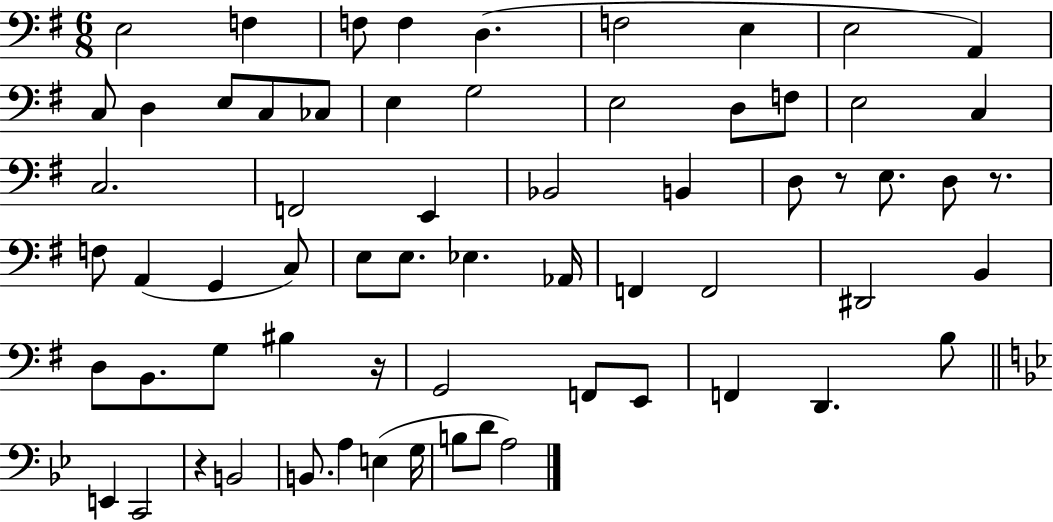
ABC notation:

X:1
T:
M:6/8
L:1/8
K:G clef=bass
E,4 =F,2 | =F, =F,2 (D,3 | =F,4 E,2 | E,4 A,,2) |
C, D,2 E, C, _C, | E,2 G,4 | E,4 D, =F, | E,4 C,2 |
C,6 | =F,,4 E,,2 | _B,,4 =B,,2 | D, z E,3/2 D, z3/2 |
=F, (A,,2 G,,2 C,) | E, E,3/2 _E,3 _A,,/2 | =F,,2 =F,,4 | ^D,,4 B,,2 |
D, B,,3/2 G, ^B,2 z/2 | G,,4 =F,, E,, | =F,,2 D,,3 B, ||
K:Bb clef=bass
=E,,2 C,,4 | z2 =B,,4 | =B,,3/2 A,2 (=E,2 G,/2 | =B, D A,4) |]